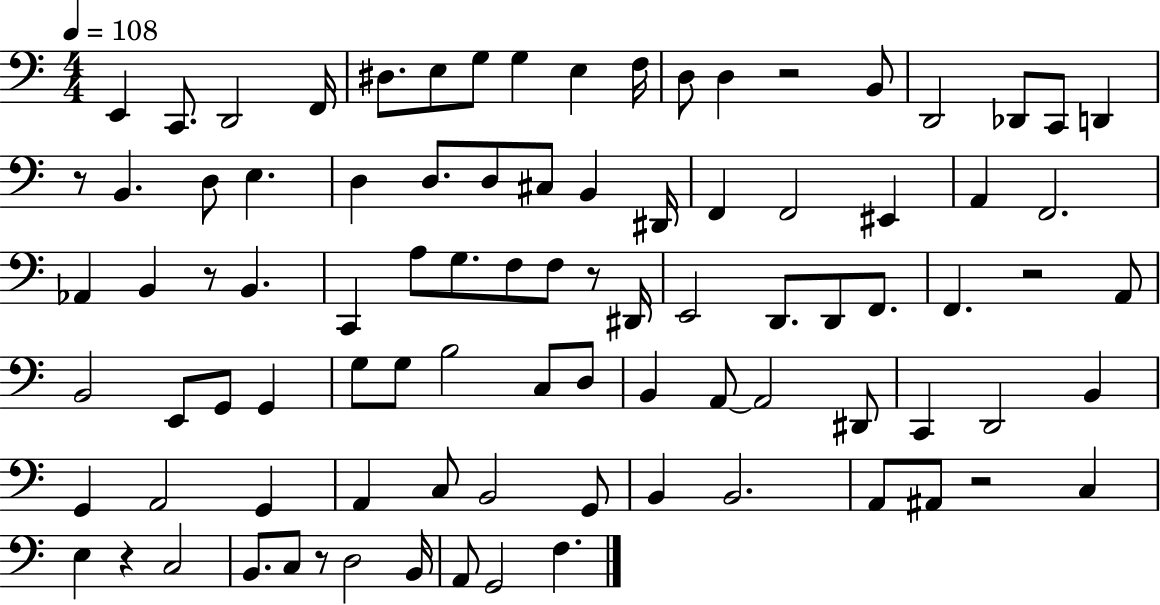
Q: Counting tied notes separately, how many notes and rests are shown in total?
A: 91